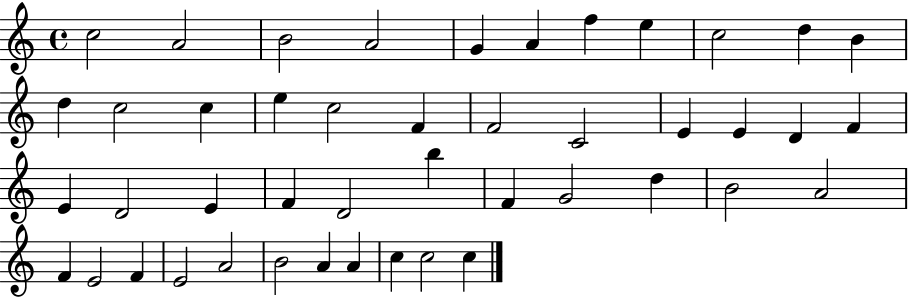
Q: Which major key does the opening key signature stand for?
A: C major